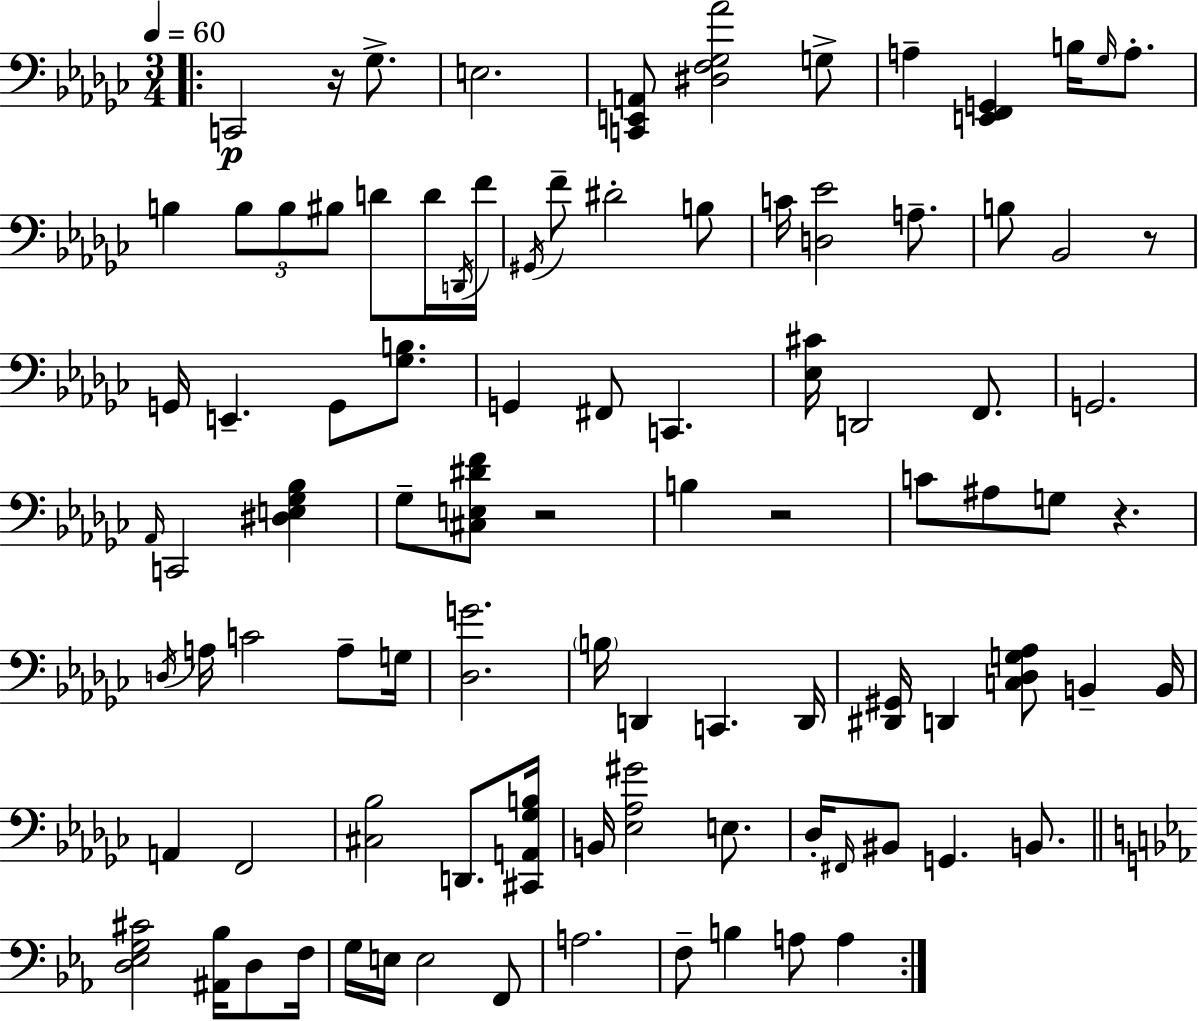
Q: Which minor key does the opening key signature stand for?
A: Eb minor